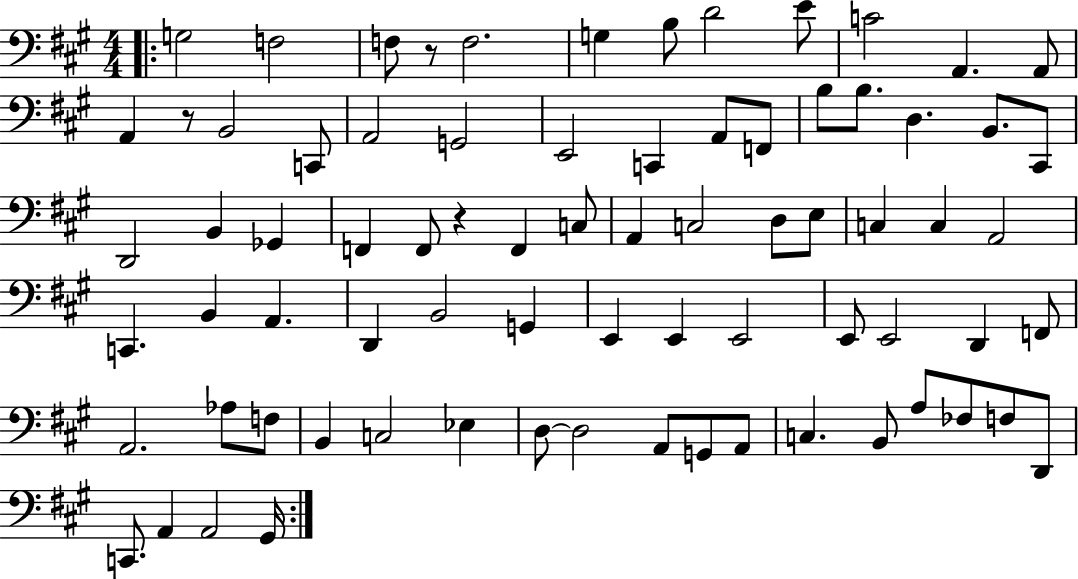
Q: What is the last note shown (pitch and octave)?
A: G#2